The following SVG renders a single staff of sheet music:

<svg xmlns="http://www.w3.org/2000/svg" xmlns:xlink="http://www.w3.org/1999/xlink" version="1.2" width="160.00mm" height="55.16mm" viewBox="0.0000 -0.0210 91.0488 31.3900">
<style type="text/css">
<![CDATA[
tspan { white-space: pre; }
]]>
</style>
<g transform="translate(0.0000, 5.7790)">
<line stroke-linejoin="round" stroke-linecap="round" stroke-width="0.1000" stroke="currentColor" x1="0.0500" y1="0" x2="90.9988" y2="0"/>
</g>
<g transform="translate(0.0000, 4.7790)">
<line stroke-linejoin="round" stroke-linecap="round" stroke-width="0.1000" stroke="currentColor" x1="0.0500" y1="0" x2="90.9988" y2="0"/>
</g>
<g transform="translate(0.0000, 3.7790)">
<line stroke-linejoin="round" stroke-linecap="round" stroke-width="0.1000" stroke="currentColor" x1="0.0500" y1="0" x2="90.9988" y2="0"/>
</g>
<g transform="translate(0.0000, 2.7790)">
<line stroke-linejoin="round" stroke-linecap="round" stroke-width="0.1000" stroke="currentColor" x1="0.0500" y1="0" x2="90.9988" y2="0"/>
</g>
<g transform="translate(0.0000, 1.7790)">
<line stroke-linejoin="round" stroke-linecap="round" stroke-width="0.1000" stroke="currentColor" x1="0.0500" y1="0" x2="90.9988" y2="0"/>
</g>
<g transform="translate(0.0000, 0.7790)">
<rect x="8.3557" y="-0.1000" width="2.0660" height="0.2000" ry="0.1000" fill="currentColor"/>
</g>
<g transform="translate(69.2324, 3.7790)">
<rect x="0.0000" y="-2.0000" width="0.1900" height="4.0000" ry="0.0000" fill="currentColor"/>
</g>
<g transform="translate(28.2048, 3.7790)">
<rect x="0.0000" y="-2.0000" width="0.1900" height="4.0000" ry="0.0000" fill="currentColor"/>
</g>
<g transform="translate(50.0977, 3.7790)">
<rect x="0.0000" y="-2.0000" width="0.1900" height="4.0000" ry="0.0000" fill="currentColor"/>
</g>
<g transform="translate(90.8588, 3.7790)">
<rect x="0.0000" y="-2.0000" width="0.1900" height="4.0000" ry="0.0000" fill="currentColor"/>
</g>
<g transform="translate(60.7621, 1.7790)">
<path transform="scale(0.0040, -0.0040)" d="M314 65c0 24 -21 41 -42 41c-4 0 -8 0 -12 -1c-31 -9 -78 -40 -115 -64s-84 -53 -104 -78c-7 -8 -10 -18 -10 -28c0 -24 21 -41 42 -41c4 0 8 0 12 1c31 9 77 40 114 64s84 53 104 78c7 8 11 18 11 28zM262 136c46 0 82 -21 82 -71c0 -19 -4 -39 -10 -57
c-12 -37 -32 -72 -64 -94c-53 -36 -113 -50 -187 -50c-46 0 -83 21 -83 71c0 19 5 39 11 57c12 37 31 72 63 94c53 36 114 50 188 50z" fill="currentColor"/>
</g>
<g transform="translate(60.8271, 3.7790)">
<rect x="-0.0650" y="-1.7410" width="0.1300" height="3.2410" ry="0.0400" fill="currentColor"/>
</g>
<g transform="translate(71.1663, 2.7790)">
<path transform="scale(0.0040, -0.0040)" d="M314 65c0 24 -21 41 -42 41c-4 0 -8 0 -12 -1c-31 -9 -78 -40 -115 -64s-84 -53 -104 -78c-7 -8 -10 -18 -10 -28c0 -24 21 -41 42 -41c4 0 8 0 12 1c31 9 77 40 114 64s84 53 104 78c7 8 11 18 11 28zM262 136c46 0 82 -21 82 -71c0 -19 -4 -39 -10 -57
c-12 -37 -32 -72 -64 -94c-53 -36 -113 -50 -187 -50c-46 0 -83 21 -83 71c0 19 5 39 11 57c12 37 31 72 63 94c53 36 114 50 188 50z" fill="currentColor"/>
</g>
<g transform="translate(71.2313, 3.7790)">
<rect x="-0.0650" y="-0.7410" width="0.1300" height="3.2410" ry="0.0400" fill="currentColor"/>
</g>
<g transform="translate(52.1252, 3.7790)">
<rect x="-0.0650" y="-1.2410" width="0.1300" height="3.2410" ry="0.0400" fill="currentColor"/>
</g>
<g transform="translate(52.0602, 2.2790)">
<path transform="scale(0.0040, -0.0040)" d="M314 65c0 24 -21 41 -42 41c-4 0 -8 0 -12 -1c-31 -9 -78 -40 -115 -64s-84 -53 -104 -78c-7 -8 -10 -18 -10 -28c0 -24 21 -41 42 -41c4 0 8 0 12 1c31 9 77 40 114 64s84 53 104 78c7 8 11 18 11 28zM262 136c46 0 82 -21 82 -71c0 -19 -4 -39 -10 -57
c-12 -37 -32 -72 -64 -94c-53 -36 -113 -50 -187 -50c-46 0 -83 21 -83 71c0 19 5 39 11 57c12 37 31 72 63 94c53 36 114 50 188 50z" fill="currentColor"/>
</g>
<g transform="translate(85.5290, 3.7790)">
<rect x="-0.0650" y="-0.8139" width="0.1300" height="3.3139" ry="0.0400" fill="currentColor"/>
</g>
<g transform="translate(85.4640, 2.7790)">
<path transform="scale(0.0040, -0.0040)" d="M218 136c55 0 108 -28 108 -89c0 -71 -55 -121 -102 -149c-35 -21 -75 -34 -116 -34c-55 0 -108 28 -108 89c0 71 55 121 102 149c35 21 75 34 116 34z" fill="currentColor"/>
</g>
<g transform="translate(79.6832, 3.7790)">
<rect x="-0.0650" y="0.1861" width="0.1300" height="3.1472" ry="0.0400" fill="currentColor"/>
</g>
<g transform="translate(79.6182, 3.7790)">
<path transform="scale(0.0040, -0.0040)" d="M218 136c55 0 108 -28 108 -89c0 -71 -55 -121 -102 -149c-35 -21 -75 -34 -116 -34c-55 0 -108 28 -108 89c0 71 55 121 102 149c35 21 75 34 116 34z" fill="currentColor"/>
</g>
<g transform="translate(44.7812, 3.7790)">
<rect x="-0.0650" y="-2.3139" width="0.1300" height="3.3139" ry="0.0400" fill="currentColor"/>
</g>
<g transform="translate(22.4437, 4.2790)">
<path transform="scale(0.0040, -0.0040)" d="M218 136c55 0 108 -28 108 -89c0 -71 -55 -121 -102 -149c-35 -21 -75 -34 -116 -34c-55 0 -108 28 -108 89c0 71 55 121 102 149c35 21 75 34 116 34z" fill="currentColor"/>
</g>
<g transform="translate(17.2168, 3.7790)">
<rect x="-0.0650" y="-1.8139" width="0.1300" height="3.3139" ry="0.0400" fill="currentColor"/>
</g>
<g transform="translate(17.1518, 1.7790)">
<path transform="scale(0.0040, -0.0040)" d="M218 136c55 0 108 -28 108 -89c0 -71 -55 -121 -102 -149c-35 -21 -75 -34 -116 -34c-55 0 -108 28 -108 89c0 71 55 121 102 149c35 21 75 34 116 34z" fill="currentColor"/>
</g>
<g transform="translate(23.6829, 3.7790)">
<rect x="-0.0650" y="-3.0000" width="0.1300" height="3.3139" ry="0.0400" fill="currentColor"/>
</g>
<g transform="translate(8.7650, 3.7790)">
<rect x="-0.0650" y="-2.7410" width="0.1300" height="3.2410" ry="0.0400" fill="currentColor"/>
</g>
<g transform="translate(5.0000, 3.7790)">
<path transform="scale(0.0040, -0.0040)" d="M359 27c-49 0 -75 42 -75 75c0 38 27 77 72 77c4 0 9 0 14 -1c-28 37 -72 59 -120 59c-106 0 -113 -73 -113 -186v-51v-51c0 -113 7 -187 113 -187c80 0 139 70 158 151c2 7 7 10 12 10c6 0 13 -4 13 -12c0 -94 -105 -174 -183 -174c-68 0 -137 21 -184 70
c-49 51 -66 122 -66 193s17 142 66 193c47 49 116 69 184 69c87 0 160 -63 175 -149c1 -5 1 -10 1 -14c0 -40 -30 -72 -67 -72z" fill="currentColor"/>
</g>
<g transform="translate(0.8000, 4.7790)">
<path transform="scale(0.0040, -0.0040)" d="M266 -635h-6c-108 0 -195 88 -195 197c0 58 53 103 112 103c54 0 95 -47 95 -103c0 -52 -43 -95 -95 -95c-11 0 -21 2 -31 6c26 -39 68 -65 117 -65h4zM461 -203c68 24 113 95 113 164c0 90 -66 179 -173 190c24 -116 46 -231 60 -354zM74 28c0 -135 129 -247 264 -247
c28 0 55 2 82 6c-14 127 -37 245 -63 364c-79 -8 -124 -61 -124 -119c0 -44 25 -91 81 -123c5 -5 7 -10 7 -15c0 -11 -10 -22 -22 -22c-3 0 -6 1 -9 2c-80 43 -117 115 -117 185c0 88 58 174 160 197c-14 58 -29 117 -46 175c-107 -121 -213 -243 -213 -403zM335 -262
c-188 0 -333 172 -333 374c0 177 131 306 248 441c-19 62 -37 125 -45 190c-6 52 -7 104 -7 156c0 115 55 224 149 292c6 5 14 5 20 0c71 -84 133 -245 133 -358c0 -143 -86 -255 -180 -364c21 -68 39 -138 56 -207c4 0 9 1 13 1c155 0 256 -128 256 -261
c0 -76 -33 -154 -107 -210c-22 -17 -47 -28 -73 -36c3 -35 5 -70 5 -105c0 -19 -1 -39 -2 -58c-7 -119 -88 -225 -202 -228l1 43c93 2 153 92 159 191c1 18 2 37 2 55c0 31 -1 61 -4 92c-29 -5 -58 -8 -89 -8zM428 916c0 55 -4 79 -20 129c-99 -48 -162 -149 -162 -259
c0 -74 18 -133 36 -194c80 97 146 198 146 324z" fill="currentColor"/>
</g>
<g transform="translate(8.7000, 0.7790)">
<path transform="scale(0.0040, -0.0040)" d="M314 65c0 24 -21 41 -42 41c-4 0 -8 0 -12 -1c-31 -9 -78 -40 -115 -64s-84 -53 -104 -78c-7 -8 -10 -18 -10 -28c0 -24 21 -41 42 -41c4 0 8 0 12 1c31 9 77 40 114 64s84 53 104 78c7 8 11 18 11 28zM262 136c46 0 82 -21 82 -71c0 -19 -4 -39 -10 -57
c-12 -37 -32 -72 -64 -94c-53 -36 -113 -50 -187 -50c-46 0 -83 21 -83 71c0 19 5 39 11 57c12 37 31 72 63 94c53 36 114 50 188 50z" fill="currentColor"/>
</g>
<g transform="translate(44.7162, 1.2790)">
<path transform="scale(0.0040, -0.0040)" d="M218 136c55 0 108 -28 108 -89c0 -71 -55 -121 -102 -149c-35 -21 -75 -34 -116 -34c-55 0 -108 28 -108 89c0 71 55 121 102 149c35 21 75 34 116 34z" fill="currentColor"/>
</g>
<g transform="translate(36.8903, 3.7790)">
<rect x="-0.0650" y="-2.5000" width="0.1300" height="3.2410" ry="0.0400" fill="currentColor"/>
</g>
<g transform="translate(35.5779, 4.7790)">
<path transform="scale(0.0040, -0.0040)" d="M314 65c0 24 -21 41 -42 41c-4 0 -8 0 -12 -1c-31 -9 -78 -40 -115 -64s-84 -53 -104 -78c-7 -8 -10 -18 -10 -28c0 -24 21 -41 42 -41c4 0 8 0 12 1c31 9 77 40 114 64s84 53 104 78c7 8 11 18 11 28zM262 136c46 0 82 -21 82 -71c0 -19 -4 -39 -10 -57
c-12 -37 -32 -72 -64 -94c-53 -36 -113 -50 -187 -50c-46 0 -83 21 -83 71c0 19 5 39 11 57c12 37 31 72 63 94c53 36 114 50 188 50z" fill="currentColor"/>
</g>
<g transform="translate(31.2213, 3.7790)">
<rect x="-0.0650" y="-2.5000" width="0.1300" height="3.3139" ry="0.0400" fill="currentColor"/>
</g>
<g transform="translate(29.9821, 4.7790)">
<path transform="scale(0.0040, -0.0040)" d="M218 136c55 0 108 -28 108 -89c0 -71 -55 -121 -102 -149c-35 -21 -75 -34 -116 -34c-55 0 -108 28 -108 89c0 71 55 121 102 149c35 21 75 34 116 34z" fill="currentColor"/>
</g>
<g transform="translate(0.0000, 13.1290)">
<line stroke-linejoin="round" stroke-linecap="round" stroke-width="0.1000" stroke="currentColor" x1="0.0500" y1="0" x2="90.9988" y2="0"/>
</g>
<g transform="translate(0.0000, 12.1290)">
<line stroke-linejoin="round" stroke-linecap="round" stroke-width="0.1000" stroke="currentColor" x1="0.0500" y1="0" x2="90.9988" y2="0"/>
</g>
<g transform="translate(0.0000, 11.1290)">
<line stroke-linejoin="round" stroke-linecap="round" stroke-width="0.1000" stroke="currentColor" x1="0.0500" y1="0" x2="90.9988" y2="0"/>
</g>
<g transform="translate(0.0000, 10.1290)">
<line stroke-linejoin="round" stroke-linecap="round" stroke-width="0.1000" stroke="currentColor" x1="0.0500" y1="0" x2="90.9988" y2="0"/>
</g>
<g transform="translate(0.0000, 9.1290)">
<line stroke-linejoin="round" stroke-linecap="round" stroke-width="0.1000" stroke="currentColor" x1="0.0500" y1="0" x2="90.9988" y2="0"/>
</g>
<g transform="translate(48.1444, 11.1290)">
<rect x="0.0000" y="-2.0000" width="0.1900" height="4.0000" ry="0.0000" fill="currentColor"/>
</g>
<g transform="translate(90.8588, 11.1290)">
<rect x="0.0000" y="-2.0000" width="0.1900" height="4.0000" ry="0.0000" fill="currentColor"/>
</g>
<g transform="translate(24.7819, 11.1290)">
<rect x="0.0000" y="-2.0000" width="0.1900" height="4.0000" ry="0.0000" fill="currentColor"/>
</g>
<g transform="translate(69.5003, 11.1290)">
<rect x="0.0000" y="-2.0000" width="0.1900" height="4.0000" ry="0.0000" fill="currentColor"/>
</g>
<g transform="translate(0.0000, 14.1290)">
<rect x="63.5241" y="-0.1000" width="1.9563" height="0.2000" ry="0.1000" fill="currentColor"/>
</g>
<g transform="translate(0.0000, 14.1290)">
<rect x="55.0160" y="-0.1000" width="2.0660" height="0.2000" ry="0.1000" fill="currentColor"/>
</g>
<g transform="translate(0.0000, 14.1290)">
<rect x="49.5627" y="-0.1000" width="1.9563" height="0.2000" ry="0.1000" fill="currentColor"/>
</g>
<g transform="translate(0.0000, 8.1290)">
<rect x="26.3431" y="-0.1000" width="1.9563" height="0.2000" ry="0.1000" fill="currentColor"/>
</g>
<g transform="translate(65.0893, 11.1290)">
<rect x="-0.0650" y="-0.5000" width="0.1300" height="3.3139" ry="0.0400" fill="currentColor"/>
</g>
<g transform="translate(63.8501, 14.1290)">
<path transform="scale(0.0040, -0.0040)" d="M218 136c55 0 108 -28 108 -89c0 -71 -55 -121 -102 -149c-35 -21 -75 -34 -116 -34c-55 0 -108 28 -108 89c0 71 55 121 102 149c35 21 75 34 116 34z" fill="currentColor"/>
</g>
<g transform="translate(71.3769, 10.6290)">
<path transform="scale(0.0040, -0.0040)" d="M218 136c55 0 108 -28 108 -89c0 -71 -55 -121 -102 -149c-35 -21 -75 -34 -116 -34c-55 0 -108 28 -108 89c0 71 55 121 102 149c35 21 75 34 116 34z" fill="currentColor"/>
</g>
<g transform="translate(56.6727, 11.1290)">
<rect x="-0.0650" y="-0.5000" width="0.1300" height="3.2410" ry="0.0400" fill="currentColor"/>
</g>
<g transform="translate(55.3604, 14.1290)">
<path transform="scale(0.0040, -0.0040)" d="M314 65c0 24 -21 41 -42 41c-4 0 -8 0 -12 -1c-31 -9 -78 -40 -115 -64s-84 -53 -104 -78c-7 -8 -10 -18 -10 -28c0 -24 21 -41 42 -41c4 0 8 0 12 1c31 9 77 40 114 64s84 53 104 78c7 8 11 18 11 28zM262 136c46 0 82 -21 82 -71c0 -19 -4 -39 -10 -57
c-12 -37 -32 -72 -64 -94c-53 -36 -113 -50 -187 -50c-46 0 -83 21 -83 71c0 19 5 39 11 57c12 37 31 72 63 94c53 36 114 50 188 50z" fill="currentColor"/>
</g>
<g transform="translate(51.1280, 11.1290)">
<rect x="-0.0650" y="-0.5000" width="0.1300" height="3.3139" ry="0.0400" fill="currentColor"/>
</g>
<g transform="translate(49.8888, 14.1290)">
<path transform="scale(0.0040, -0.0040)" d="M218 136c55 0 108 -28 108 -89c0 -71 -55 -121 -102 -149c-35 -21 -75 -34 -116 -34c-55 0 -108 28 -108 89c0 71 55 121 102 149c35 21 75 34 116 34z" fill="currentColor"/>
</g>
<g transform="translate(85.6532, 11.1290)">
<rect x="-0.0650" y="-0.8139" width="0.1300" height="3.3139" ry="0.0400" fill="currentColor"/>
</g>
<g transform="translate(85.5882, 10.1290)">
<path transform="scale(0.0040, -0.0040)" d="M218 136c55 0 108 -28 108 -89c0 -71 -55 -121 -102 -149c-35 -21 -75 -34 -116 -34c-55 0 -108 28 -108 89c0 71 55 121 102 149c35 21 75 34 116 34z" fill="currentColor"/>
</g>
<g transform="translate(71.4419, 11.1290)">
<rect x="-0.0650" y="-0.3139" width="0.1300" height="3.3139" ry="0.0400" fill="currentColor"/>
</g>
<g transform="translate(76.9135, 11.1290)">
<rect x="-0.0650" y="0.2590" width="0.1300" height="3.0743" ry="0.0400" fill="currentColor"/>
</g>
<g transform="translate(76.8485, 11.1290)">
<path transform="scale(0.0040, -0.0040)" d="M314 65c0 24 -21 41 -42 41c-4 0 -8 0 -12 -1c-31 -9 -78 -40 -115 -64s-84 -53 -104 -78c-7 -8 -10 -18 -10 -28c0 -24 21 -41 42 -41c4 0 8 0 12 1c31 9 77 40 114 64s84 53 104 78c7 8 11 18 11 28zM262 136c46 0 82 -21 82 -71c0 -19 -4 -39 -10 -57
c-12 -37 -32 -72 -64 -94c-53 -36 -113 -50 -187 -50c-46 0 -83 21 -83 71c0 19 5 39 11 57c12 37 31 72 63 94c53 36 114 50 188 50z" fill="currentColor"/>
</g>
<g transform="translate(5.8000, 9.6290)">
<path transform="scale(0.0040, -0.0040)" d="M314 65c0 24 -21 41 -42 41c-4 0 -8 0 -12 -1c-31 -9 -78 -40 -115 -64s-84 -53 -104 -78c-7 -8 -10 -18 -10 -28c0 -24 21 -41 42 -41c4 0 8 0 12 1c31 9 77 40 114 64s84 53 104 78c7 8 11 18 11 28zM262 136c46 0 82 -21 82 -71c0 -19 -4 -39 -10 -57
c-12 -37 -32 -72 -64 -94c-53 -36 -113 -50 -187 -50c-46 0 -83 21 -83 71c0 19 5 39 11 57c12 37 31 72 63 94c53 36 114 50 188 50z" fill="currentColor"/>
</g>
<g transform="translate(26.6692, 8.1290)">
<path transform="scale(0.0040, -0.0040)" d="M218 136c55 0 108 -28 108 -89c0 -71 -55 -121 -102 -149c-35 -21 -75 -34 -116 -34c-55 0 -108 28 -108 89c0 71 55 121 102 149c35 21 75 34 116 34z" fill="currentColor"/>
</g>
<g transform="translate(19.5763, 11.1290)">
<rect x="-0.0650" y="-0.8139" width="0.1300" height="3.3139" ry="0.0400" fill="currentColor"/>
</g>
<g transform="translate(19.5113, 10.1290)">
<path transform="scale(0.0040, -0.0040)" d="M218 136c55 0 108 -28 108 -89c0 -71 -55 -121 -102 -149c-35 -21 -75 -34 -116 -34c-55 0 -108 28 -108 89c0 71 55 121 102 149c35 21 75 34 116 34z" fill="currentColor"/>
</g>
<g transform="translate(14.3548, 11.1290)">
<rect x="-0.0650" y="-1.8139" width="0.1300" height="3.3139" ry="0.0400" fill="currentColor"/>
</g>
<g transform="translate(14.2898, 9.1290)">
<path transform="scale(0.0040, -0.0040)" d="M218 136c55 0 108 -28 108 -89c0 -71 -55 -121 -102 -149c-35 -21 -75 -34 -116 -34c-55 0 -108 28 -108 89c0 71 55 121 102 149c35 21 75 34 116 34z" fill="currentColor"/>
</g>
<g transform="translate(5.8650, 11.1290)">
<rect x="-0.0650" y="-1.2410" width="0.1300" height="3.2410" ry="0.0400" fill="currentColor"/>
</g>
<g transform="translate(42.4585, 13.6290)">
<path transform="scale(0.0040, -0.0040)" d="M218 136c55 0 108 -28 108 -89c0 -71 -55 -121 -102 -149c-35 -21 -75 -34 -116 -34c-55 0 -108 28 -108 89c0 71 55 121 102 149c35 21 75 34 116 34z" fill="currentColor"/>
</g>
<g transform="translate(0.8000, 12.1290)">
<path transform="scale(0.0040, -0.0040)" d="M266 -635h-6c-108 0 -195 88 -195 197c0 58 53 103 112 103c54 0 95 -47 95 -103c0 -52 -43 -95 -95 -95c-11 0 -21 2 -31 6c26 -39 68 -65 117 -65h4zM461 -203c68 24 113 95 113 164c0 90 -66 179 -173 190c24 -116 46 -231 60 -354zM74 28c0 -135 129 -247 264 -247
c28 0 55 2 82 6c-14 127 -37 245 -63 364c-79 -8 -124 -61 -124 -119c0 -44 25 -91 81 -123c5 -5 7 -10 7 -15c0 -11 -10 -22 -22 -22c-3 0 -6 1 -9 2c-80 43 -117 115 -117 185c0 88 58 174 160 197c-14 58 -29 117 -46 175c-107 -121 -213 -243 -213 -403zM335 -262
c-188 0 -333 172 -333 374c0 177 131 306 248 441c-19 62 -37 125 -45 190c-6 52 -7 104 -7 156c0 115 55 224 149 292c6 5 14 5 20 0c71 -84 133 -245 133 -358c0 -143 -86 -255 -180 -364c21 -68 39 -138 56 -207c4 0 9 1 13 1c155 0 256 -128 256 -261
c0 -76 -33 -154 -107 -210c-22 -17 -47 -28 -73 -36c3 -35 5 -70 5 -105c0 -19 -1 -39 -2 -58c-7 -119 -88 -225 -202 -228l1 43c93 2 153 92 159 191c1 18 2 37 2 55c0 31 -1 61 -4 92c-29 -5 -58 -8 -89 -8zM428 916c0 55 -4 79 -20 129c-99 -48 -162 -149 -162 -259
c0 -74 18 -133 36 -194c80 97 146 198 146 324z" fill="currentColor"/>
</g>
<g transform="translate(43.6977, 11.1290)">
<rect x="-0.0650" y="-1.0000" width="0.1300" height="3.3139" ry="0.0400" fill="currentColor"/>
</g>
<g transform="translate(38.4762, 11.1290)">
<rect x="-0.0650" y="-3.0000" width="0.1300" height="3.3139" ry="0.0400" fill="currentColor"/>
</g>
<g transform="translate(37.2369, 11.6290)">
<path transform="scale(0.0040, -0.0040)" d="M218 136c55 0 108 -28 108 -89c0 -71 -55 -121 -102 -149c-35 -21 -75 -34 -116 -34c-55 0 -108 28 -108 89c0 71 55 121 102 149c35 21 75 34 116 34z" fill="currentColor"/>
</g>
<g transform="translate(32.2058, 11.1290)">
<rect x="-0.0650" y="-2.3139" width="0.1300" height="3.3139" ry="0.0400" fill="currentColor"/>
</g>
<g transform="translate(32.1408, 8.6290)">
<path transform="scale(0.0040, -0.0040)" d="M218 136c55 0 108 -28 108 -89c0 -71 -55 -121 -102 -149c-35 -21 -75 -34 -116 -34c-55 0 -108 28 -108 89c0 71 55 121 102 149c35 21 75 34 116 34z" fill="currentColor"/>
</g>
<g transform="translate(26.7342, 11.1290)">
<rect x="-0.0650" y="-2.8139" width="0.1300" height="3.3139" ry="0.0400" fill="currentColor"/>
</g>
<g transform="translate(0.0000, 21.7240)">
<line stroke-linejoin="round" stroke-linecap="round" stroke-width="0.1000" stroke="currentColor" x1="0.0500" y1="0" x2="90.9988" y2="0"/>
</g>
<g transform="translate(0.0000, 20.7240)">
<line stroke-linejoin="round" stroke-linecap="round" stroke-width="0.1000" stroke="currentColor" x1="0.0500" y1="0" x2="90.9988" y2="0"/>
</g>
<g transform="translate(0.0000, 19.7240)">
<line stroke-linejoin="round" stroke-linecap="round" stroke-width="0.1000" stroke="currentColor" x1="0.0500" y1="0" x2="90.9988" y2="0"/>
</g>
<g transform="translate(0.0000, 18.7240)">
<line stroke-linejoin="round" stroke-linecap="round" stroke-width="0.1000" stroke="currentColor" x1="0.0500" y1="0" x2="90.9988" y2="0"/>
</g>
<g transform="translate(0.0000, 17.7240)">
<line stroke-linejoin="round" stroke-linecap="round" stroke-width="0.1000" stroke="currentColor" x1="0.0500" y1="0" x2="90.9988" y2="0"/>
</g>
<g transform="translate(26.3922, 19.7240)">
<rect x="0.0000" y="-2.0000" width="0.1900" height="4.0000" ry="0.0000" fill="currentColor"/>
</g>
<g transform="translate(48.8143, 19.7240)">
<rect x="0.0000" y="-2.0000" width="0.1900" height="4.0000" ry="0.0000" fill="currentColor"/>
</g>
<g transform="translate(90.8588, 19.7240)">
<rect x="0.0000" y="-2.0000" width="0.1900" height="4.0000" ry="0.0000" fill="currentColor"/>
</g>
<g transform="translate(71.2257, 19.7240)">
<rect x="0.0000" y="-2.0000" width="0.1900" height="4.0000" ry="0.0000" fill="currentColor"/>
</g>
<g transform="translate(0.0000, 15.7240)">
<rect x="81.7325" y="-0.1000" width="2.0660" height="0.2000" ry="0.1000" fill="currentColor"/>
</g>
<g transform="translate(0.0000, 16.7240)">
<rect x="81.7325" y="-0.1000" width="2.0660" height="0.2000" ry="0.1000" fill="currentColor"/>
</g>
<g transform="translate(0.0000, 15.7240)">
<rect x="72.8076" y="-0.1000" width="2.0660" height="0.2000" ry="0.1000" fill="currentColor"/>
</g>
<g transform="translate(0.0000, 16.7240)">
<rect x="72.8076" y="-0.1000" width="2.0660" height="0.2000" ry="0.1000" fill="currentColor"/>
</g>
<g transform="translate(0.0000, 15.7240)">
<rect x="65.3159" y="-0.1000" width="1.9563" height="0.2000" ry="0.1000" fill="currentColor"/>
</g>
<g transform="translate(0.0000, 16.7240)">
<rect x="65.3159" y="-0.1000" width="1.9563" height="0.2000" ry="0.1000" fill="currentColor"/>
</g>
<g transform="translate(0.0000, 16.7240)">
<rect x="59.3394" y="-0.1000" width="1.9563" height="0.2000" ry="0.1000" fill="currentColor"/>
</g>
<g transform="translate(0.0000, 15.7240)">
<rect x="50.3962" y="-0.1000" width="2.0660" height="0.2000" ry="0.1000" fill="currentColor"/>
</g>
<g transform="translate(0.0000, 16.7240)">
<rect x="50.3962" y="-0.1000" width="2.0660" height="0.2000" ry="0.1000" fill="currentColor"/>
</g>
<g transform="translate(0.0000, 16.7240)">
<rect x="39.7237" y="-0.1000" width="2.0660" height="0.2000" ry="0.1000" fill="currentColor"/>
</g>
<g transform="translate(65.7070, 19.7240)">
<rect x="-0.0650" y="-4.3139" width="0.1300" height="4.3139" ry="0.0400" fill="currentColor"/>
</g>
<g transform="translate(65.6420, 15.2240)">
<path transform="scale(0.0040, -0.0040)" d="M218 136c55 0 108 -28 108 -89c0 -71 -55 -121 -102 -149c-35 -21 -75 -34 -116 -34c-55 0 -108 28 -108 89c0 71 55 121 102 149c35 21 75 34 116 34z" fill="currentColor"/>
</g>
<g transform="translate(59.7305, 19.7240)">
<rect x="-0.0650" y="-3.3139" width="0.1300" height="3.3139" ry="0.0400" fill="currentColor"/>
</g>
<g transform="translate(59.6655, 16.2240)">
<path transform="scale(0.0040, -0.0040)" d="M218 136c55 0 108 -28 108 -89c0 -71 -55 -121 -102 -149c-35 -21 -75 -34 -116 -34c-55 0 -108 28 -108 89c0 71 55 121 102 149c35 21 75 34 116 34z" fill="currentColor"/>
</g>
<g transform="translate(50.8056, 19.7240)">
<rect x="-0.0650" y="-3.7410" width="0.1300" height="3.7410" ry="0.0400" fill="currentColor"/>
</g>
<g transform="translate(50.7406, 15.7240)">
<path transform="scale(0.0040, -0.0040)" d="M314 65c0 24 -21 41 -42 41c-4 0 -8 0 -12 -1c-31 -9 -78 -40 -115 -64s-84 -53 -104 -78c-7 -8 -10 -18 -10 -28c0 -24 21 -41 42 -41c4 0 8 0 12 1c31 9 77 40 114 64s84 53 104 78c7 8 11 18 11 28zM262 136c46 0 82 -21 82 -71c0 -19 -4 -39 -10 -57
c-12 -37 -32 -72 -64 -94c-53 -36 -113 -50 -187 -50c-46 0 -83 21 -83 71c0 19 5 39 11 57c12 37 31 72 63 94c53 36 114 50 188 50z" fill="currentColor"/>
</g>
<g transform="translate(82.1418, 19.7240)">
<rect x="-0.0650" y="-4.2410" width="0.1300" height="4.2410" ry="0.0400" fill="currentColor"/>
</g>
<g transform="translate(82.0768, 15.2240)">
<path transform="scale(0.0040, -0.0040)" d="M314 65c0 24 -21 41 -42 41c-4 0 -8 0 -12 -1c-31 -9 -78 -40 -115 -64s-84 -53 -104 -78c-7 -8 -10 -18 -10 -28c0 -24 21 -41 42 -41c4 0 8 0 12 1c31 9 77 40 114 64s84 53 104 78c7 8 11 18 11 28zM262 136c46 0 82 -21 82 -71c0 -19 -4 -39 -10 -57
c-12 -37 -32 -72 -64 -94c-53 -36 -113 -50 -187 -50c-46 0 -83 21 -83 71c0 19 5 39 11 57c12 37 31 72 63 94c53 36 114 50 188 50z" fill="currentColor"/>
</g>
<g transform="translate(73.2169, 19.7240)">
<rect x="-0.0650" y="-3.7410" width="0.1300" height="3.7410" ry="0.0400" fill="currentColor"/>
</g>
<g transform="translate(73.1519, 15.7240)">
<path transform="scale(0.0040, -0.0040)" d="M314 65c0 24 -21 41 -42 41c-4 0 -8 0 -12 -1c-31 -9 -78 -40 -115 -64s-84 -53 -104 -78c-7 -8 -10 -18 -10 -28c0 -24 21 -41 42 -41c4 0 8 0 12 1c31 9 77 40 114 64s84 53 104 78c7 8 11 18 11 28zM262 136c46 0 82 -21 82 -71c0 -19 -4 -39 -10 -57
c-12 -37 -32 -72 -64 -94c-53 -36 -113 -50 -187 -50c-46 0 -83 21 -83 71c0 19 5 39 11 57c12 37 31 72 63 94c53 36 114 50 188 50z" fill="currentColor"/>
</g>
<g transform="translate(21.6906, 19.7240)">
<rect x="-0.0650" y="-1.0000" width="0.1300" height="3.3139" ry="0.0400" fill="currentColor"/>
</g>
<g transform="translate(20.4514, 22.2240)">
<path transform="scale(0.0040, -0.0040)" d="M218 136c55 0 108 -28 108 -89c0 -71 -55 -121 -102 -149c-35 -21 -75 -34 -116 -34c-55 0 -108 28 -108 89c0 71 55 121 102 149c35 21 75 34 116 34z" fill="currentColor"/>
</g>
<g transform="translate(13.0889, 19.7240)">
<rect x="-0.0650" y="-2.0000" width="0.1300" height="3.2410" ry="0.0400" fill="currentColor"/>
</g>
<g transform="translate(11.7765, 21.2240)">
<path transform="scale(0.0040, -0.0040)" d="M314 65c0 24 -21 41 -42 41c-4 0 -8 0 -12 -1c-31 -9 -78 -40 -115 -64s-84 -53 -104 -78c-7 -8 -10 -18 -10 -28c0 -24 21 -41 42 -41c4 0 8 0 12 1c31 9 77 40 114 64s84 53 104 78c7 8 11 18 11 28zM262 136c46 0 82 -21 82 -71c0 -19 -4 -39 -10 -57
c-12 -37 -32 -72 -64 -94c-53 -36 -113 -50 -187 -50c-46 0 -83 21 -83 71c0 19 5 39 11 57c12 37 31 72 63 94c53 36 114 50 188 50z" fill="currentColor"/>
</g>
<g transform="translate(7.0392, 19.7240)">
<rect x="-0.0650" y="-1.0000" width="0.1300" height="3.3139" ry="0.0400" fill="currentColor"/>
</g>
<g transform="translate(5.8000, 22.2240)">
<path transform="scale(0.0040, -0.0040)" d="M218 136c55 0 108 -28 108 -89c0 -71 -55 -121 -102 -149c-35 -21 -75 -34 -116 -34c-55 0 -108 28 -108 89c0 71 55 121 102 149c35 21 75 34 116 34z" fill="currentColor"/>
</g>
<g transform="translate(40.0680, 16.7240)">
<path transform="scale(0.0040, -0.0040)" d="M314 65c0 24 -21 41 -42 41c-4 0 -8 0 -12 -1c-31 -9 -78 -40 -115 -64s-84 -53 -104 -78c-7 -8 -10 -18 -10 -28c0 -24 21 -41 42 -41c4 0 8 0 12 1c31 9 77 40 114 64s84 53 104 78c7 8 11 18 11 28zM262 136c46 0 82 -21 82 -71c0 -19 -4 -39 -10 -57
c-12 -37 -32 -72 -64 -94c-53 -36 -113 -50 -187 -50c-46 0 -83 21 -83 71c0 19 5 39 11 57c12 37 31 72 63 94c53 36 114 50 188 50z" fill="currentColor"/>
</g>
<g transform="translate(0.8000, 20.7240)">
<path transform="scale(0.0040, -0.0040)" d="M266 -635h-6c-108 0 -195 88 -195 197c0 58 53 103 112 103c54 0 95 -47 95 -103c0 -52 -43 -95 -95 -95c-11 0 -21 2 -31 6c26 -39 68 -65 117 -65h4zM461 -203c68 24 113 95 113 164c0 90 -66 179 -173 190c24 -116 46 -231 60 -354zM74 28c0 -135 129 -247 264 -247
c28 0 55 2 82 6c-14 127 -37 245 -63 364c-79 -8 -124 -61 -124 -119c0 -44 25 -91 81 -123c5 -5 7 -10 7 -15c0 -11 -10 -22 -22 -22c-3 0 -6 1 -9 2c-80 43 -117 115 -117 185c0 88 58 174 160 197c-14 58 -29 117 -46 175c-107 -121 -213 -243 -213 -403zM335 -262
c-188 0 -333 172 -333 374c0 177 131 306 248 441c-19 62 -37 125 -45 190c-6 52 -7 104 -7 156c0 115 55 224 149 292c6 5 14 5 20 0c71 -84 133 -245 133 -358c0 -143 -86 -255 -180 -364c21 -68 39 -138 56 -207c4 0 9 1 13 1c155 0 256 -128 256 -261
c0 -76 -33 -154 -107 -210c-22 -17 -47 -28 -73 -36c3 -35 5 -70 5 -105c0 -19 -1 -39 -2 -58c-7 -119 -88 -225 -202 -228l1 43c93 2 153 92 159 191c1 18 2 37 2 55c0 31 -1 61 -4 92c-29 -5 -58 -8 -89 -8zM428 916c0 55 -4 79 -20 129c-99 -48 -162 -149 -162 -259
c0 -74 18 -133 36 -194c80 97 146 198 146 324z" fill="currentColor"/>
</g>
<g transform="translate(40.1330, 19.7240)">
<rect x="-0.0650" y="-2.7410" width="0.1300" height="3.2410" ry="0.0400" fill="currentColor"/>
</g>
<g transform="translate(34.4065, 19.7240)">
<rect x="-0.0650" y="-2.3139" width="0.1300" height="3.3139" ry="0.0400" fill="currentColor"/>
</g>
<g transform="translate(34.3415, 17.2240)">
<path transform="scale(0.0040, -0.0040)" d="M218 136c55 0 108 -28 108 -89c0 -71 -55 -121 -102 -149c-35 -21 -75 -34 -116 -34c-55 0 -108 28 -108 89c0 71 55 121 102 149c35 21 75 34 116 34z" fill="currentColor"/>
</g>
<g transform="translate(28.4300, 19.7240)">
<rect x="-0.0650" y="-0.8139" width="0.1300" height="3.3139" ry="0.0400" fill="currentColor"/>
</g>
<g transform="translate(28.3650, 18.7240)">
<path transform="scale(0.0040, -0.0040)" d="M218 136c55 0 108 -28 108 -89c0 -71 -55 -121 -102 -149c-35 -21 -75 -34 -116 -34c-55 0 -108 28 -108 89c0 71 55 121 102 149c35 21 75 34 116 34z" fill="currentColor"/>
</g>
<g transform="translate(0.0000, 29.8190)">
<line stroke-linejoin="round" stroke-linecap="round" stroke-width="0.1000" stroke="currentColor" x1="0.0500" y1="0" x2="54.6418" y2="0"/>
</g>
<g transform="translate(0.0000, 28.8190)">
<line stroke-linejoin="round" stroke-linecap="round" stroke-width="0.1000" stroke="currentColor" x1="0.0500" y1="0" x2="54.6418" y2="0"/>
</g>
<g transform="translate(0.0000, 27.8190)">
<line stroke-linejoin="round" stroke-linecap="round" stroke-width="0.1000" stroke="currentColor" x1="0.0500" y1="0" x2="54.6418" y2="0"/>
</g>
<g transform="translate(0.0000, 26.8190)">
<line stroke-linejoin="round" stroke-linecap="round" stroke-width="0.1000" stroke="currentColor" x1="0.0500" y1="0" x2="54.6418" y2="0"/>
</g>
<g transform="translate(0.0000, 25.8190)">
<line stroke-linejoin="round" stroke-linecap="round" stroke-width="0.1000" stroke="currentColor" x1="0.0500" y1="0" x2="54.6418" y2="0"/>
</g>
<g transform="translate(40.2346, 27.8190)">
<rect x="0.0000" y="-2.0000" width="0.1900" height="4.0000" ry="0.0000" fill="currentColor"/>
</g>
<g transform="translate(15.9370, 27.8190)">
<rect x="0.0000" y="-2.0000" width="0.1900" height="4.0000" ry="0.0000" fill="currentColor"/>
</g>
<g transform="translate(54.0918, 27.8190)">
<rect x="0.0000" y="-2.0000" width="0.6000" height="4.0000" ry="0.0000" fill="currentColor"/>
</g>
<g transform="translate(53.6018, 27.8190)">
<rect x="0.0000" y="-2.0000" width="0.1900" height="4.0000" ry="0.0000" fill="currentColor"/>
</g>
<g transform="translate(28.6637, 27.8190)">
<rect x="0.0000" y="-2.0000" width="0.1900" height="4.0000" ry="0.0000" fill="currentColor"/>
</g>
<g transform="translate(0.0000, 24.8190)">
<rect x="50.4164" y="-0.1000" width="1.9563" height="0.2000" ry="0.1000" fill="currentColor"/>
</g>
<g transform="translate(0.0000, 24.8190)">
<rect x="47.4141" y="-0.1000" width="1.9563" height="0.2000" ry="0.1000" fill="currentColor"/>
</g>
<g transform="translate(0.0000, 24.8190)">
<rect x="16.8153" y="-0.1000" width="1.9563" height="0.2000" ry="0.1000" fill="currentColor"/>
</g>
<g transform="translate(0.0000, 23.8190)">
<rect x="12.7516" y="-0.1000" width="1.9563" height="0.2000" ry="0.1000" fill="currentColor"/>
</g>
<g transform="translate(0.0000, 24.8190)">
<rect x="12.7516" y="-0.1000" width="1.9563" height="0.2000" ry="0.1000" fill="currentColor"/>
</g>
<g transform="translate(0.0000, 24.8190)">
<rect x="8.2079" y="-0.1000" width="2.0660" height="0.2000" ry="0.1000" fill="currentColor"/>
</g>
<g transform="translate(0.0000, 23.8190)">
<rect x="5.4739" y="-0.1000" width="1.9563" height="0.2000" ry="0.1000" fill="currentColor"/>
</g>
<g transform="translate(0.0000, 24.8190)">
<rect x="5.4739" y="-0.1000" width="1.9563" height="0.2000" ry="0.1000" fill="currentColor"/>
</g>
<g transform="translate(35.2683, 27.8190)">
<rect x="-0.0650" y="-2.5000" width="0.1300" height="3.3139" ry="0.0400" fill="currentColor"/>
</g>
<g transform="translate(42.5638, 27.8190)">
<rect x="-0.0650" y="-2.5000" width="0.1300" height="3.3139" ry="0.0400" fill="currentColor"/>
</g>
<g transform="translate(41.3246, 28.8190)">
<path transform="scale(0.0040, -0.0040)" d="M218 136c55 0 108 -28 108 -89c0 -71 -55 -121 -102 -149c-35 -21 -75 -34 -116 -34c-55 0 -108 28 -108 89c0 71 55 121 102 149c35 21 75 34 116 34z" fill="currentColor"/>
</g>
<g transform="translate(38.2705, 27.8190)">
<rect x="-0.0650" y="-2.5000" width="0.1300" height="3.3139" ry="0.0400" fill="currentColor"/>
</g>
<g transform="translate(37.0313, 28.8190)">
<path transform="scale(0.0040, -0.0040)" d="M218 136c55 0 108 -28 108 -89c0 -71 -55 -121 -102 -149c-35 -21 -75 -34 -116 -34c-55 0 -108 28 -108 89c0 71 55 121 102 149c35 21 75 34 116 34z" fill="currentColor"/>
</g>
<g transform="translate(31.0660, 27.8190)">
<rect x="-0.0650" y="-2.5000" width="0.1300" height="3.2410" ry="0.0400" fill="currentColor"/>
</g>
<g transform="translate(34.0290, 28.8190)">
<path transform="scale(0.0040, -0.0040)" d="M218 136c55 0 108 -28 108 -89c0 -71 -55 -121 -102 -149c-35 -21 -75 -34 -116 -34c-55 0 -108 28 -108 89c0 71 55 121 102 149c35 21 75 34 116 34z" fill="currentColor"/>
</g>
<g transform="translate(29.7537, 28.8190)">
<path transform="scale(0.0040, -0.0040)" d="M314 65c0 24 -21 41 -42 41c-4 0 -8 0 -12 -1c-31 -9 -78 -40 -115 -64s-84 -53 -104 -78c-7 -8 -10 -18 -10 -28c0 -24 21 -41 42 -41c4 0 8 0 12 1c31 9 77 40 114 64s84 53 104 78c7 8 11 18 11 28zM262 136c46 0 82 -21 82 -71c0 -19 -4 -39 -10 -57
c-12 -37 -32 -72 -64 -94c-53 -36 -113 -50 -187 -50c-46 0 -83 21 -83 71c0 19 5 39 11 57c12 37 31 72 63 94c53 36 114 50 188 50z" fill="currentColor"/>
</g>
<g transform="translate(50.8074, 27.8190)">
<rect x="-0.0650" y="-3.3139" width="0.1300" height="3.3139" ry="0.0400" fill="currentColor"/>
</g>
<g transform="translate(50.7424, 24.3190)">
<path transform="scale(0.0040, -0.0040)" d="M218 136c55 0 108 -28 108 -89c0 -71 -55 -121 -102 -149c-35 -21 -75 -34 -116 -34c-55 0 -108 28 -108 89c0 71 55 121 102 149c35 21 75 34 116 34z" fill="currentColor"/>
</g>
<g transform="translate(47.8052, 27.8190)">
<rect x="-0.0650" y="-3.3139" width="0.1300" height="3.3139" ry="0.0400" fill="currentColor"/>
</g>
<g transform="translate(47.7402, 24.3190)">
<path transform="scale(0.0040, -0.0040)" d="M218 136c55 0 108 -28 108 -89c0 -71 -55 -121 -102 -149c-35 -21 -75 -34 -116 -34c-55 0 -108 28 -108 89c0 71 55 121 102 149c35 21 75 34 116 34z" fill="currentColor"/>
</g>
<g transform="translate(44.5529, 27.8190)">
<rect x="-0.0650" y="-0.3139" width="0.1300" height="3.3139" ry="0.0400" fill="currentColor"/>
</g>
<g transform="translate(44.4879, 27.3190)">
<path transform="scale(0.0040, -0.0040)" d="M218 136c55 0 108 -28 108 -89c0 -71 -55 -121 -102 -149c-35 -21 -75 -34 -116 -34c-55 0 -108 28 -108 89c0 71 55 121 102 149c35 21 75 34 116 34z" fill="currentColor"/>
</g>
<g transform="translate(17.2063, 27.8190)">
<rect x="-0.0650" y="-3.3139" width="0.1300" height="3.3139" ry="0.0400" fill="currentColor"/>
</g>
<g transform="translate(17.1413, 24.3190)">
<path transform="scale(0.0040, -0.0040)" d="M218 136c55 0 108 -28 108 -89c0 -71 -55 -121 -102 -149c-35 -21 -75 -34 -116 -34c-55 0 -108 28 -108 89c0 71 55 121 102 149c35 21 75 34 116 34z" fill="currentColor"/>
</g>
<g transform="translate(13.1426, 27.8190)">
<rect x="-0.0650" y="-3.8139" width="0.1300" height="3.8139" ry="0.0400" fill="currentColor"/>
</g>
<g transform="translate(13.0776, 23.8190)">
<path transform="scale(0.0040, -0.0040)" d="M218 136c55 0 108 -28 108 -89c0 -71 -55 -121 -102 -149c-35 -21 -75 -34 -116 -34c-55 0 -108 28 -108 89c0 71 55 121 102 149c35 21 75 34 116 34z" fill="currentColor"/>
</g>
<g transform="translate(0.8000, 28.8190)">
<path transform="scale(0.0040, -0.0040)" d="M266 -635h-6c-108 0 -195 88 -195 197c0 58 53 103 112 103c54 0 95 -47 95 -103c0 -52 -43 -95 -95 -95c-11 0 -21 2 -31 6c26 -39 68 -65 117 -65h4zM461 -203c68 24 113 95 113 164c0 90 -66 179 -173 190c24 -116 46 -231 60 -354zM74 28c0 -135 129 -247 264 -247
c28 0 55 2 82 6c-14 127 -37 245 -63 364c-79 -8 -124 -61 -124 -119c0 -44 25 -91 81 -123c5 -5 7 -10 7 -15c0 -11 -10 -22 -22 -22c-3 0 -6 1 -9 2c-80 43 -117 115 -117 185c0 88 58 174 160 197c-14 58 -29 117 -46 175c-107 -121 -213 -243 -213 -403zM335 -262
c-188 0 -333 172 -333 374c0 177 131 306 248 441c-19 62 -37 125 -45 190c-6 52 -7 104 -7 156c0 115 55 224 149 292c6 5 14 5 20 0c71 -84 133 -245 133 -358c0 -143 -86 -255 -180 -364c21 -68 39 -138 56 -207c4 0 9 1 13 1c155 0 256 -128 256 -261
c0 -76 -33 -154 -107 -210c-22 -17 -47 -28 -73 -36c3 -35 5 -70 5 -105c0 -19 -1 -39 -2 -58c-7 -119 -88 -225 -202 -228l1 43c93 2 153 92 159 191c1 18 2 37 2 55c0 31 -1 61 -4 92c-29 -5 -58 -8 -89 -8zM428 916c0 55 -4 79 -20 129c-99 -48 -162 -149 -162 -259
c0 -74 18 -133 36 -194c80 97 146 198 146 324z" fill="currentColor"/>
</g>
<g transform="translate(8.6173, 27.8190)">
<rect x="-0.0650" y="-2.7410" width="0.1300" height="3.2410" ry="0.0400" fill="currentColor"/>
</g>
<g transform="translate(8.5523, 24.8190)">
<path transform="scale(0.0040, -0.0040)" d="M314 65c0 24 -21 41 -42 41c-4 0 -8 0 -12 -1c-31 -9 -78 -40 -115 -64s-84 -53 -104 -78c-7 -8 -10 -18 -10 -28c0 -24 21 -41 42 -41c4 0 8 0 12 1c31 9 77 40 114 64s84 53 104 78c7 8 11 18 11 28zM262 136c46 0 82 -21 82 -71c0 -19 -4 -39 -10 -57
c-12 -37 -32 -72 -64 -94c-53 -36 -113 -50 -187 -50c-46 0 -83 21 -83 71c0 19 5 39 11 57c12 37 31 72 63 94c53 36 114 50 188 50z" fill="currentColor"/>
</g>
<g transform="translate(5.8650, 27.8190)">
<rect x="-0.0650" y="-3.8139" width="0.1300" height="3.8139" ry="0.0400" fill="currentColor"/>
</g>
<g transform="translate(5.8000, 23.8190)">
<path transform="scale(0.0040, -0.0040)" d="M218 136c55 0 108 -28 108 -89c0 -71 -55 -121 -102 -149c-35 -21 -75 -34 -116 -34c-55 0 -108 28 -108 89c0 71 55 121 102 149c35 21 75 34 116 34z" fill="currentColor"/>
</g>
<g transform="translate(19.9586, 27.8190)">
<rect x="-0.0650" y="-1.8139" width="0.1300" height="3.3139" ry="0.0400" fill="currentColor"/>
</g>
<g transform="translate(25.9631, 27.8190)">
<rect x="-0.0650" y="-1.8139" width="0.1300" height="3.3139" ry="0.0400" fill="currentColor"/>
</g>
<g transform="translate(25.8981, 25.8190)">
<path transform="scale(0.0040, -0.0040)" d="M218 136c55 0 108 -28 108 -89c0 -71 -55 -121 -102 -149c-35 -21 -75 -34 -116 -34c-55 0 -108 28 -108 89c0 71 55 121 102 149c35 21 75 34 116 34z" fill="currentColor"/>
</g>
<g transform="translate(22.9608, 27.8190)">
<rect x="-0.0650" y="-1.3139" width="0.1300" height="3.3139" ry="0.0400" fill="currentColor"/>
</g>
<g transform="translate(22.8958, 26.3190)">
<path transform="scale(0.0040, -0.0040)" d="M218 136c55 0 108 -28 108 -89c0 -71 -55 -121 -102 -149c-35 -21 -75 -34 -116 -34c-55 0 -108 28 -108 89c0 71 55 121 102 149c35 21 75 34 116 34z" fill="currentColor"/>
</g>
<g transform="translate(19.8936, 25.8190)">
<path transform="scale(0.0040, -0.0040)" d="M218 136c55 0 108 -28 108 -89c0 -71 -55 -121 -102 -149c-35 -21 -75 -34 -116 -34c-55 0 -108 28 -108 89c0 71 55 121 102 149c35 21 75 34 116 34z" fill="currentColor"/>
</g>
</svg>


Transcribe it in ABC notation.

X:1
T:
M:C
L:1/8
K:C
a4 f2 A2 | G2 G4 g2 | e4 f4 | d4 B2 d2 |
e4 f2 d2 | a2 g2 A2 D2 | C2 C4 C2 | c2 B4 d2 |
D2 F4 D2 | d2 g2 a4 | c'4 b2 d'2 | c'4 d'4 |
c'2 a4 c'2 | b2 f2 e2 f2 | G4 G2 G2 | G2 c2 b2 b2 |]